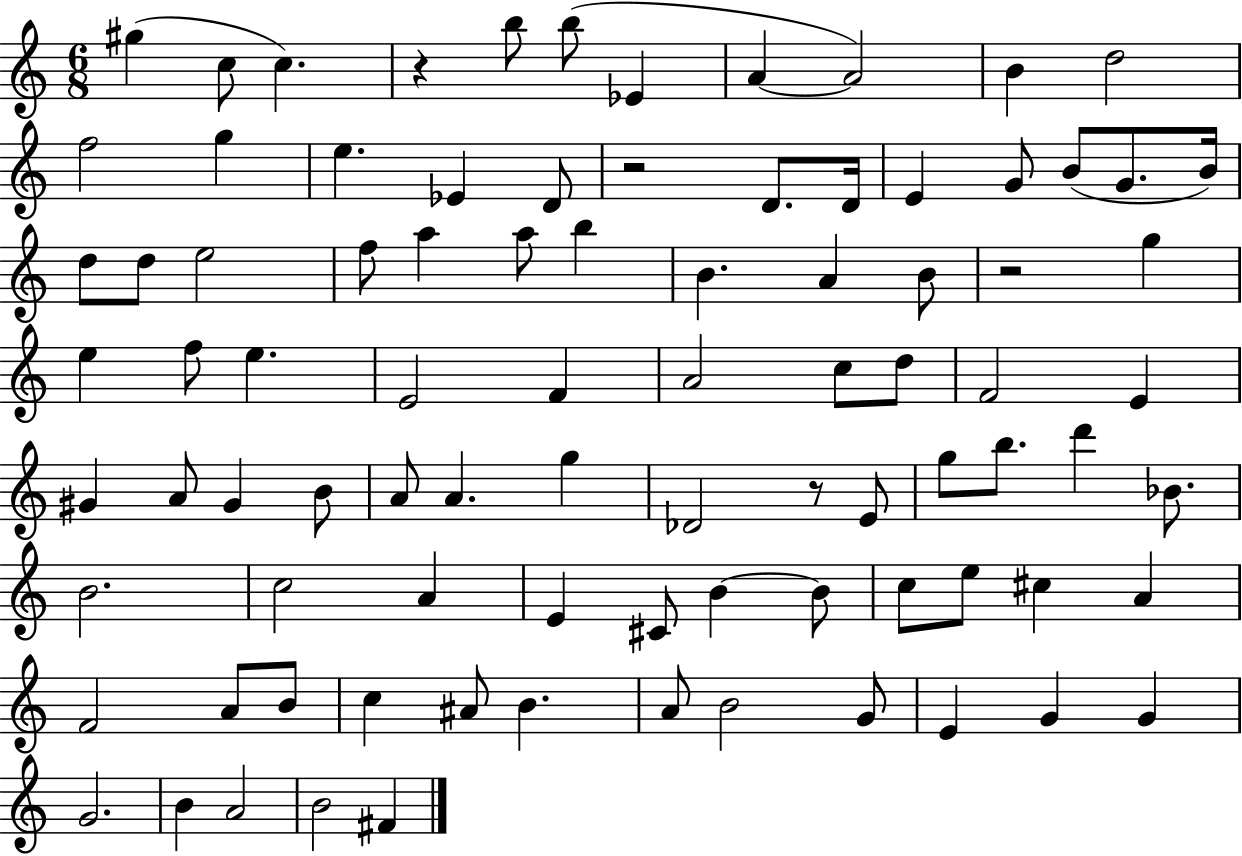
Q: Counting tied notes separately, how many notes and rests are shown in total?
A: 88